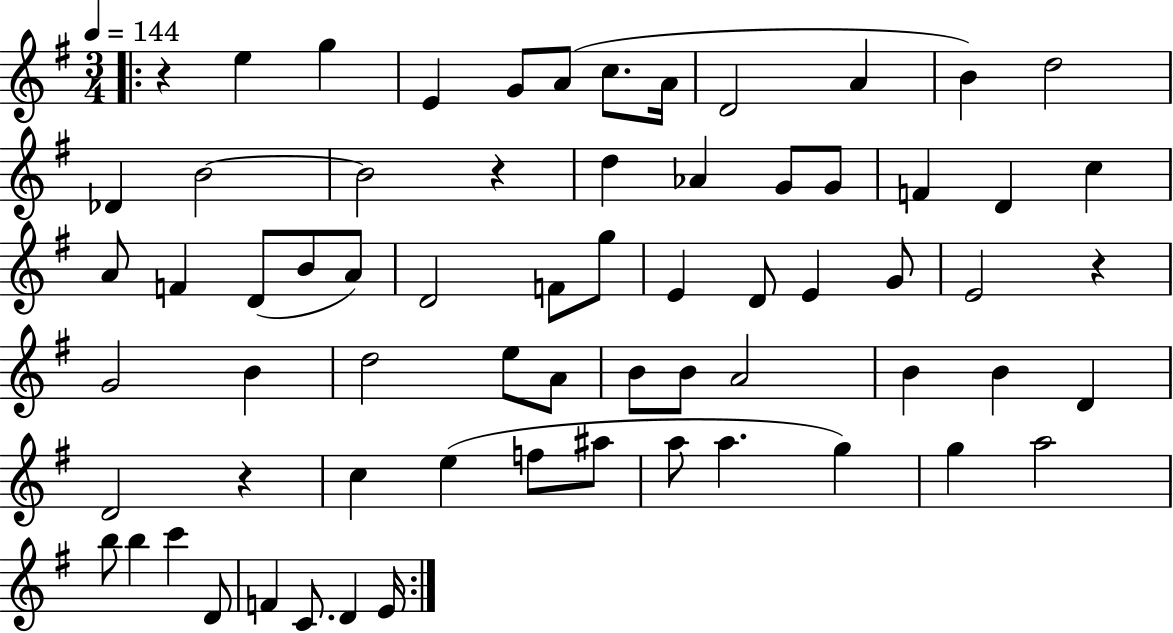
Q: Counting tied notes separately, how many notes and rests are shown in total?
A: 67